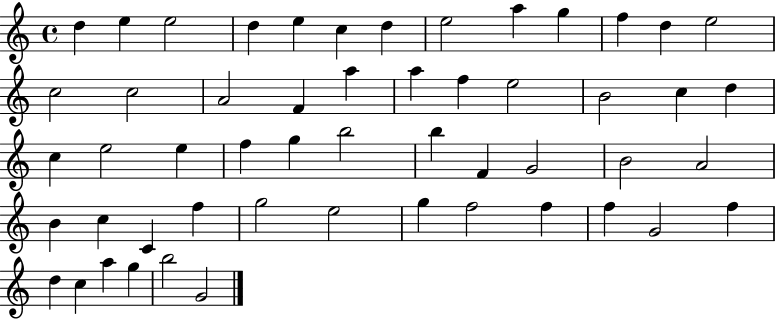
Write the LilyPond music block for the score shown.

{
  \clef treble
  \time 4/4
  \defaultTimeSignature
  \key c \major
  d''4 e''4 e''2 | d''4 e''4 c''4 d''4 | e''2 a''4 g''4 | f''4 d''4 e''2 | \break c''2 c''2 | a'2 f'4 a''4 | a''4 f''4 e''2 | b'2 c''4 d''4 | \break c''4 e''2 e''4 | f''4 g''4 b''2 | b''4 f'4 g'2 | b'2 a'2 | \break b'4 c''4 c'4 f''4 | g''2 e''2 | g''4 f''2 f''4 | f''4 g'2 f''4 | \break d''4 c''4 a''4 g''4 | b''2 g'2 | \bar "|."
}